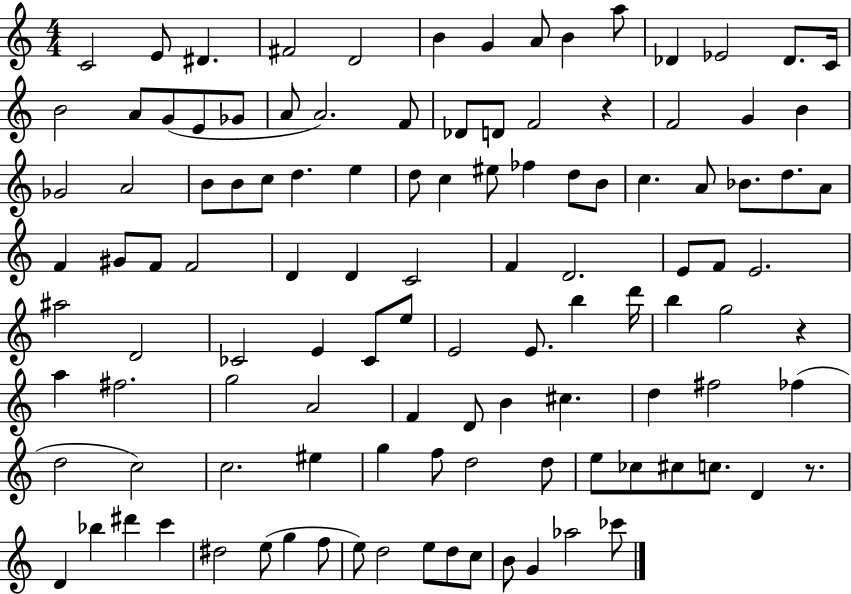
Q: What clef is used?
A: treble